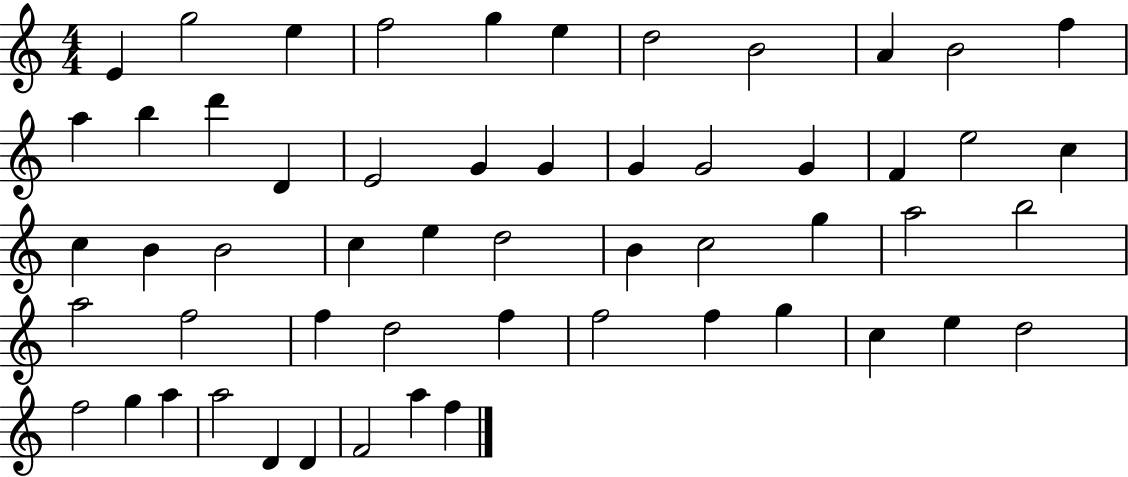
X:1
T:
M:4/4
L:1/8
K:C
E2 g4 e2 | f4 g2 e2 | d4 B4 | A2 B4 f2 |
a2 b2 d'2 D2 | E4 G2 G2 | G2 G4 G2 | F2 e4 c2 |
c2 B2 B4 | c2 e2 d4 | B2 c4 g2 | a4 b4 |
a4 f4 | f2 d4 f2 | f4 f2 g2 | c2 e2 d4 |
f4 g2 a2 | a4 D2 D2 | F4 a2 f2 |]